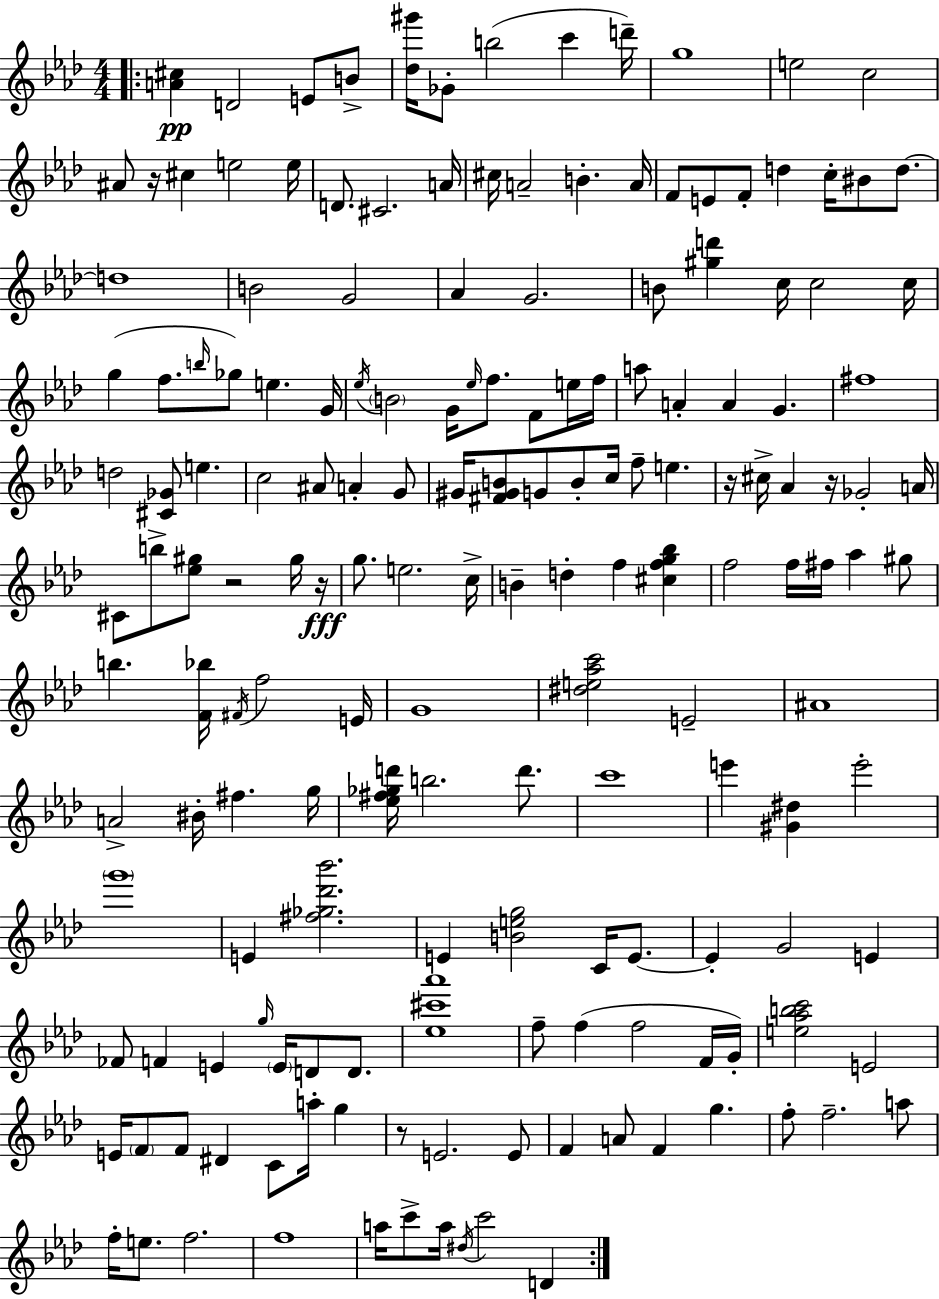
[A4,C#5]/q D4/h E4/e B4/e [Db5,G#6]/s Gb4/e B5/h C6/q D6/s G5/w E5/h C5/h A#4/e R/s C#5/q E5/h E5/s D4/e. C#4/h. A4/s C#5/s A4/h B4/q. A4/s F4/e E4/e F4/e D5/q C5/s B#4/e D5/e. D5/w B4/h G4/h Ab4/q G4/h. B4/e [G#5,D6]/q C5/s C5/h C5/s G5/q F5/e. {B5/s} Gb5/e E5/q. G4/s {Eb5/s} B4/h G4/s {Eb5/s} F5/e. F4/e E5/s F5/s A5/e A4/q A4/q G4/q. F#5/w D5/h [C#4,Gb4]/e E5/q. C5/h A#4/e A4/q G4/e G#4/s [F#4,G#4,B4]/e G4/e B4/e C5/s F5/e E5/q. R/s C#5/s Ab4/q R/s Gb4/h A4/s C#4/e B5/e [Eb5,G#5]/e R/h G#5/s R/s G5/e. E5/h. C5/s B4/q D5/q F5/q [C#5,F5,G5,Bb5]/q F5/h F5/s F#5/s Ab5/q G#5/e B5/q. [F4,Bb5]/s {F#4/s} F5/h E4/s G4/w [D#5,E5,Ab5,C6]/h E4/h A#4/w A4/h B#4/s F#5/q. G5/s [Eb5,F#5,Gb5,D6]/s B5/h. D6/e. C6/w E6/q [G#4,D#5]/q E6/h G6/w E4/q [F#5,Gb5,Db6,Bb6]/h. E4/q [B4,E5,G5]/h C4/s E4/e. E4/q G4/h E4/q Fb4/e F4/q E4/q {G5/s} E4/s D4/e D4/e. [Eb5,C#6,Ab6]/w F5/e F5/q F5/h F4/s G4/s [E5,Ab5,B5,C6]/h E4/h E4/s F4/e F4/e D#4/q C4/e A5/s G5/q R/e E4/h. E4/e F4/q A4/e F4/q G5/q. F5/e F5/h. A5/e F5/s E5/e. F5/h. F5/w A5/s C6/e A5/s {D#5/s} C6/h D4/q